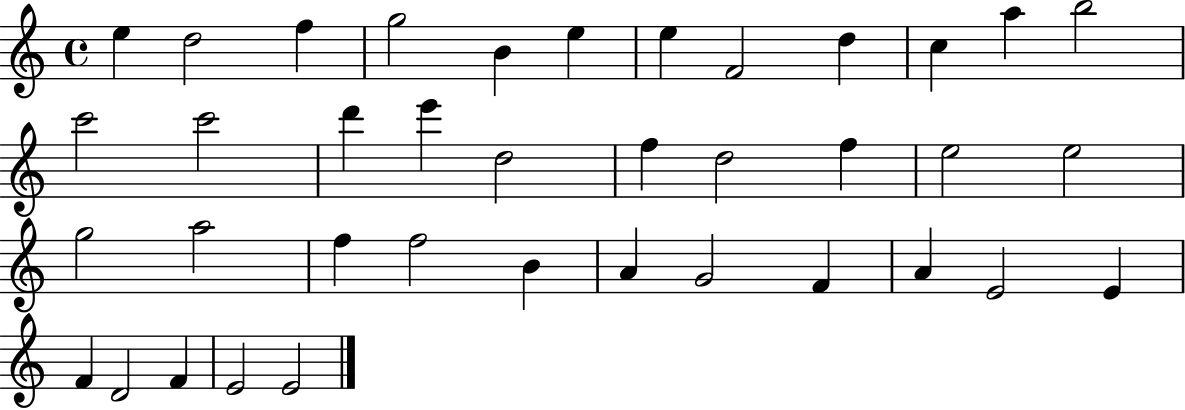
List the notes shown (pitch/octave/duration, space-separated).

E5/q D5/h F5/q G5/h B4/q E5/q E5/q F4/h D5/q C5/q A5/q B5/h C6/h C6/h D6/q E6/q D5/h F5/q D5/h F5/q E5/h E5/h G5/h A5/h F5/q F5/h B4/q A4/q G4/h F4/q A4/q E4/h E4/q F4/q D4/h F4/q E4/h E4/h